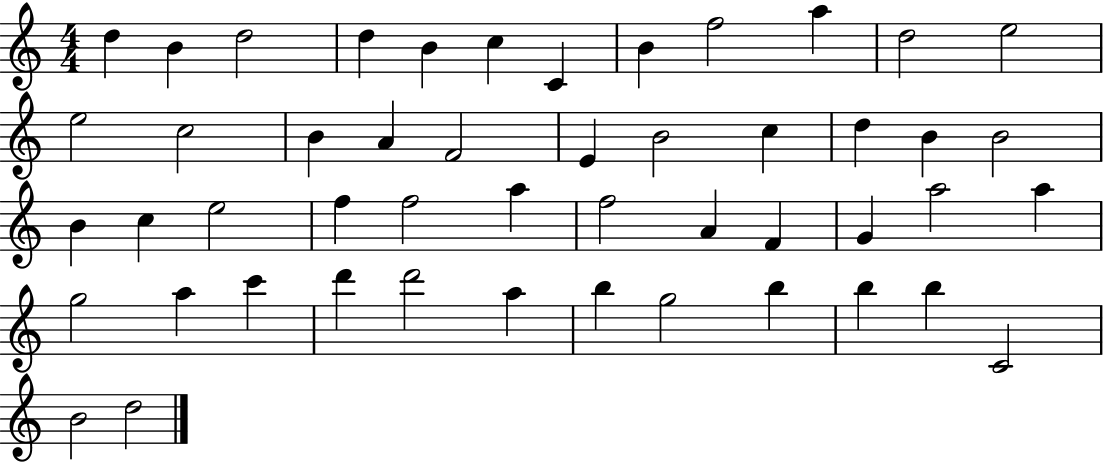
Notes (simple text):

D5/q B4/q D5/h D5/q B4/q C5/q C4/q B4/q F5/h A5/q D5/h E5/h E5/h C5/h B4/q A4/q F4/h E4/q B4/h C5/q D5/q B4/q B4/h B4/q C5/q E5/h F5/q F5/h A5/q F5/h A4/q F4/q G4/q A5/h A5/q G5/h A5/q C6/q D6/q D6/h A5/q B5/q G5/h B5/q B5/q B5/q C4/h B4/h D5/h